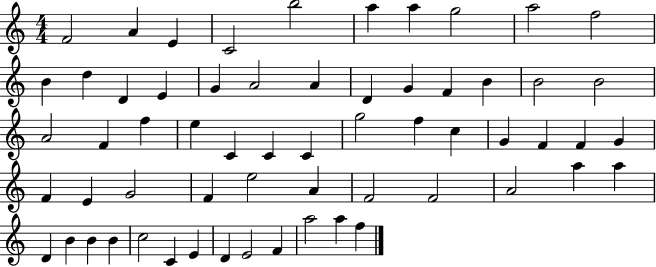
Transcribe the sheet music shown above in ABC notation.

X:1
T:
M:4/4
L:1/8
K:C
F4 A2 E2 | C4 b4 | a2 a2 g4 | a4 f4 |
B2 d2 D2 E2 | G2 A4 A2 | D2 G2 F2 B2 | B4 B4 |
A4 F2 f2 | e2 C2 C2 C2 | g4 f2 c2 | G2 F2 F2 G2 |
F2 E2 G4 | F2 e4 A2 | F4 F4 | A4 a2 a2 |
D2 B2 B2 B2 | c4 C2 E2 | D2 E4 F2 | a4 a2 f2 |]